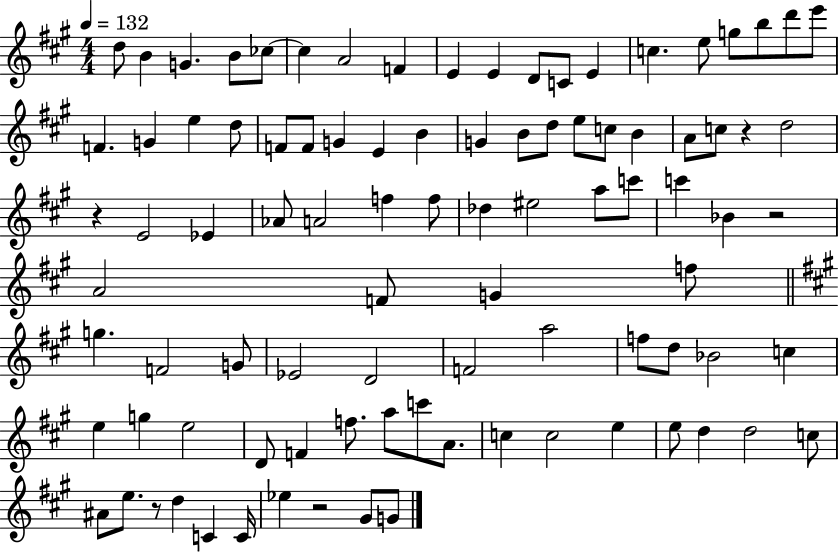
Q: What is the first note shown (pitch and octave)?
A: D5